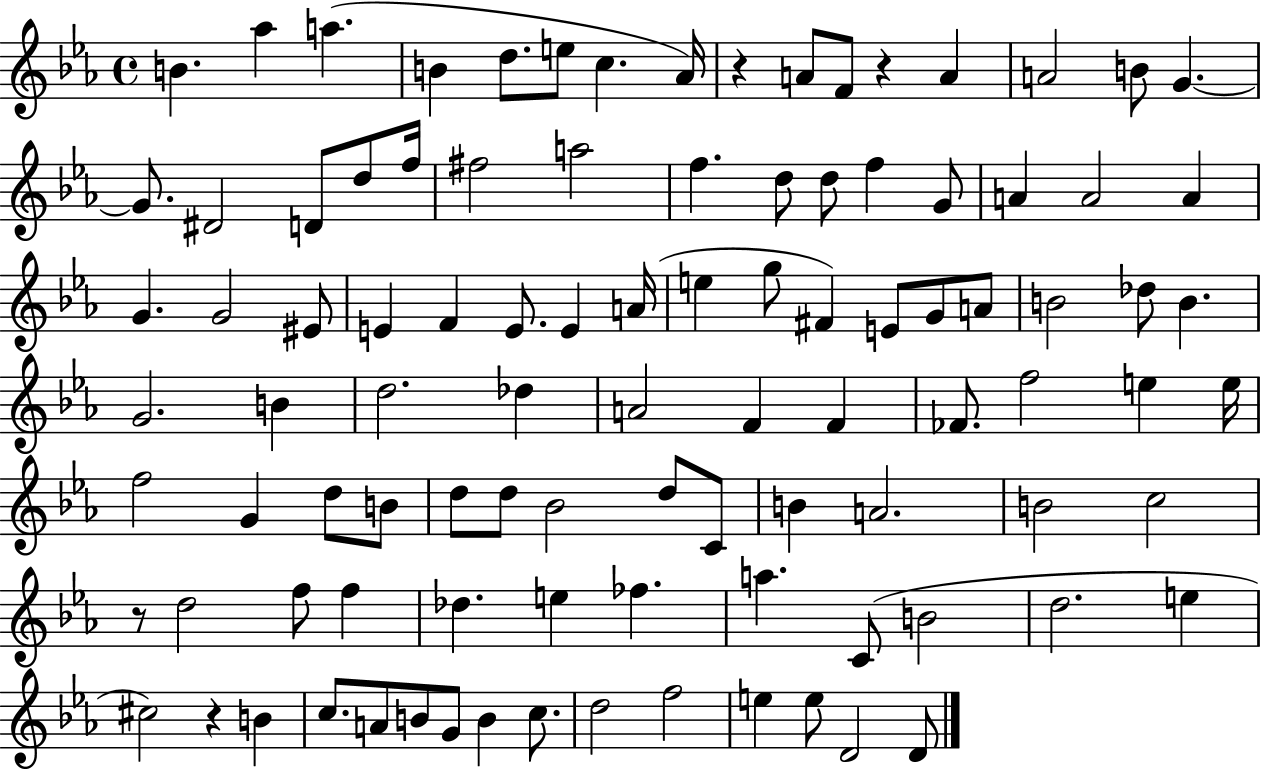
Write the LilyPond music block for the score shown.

{
  \clef treble
  \time 4/4
  \defaultTimeSignature
  \key ees \major
  b'4. aes''4 a''4.( | b'4 d''8. e''8 c''4. aes'16) | r4 a'8 f'8 r4 a'4 | a'2 b'8 g'4.~ | \break g'8. dis'2 d'8 d''8 f''16 | fis''2 a''2 | f''4. d''8 d''8 f''4 g'8 | a'4 a'2 a'4 | \break g'4. g'2 eis'8 | e'4 f'4 e'8. e'4 a'16( | e''4 g''8 fis'4) e'8 g'8 a'8 | b'2 des''8 b'4. | \break g'2. b'4 | d''2. des''4 | a'2 f'4 f'4 | fes'8. f''2 e''4 e''16 | \break f''2 g'4 d''8 b'8 | d''8 d''8 bes'2 d''8 c'8 | b'4 a'2. | b'2 c''2 | \break r8 d''2 f''8 f''4 | des''4. e''4 fes''4. | a''4. c'8( b'2 | d''2. e''4 | \break cis''2) r4 b'4 | c''8. a'8 b'8 g'8 b'4 c''8. | d''2 f''2 | e''4 e''8 d'2 d'8 | \break \bar "|."
}